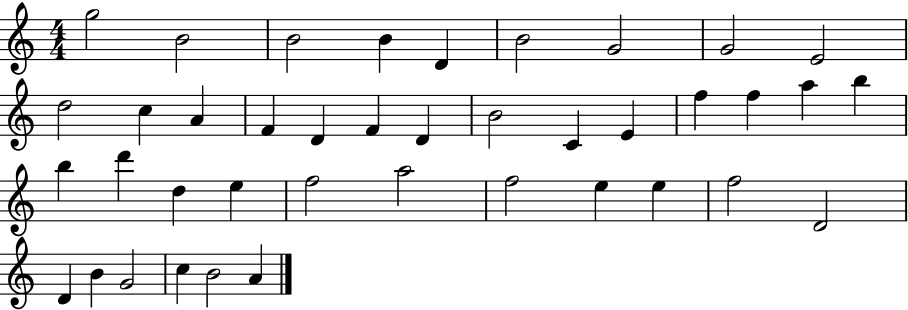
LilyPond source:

{
  \clef treble
  \numericTimeSignature
  \time 4/4
  \key c \major
  g''2 b'2 | b'2 b'4 d'4 | b'2 g'2 | g'2 e'2 | \break d''2 c''4 a'4 | f'4 d'4 f'4 d'4 | b'2 c'4 e'4 | f''4 f''4 a''4 b''4 | \break b''4 d'''4 d''4 e''4 | f''2 a''2 | f''2 e''4 e''4 | f''2 d'2 | \break d'4 b'4 g'2 | c''4 b'2 a'4 | \bar "|."
}